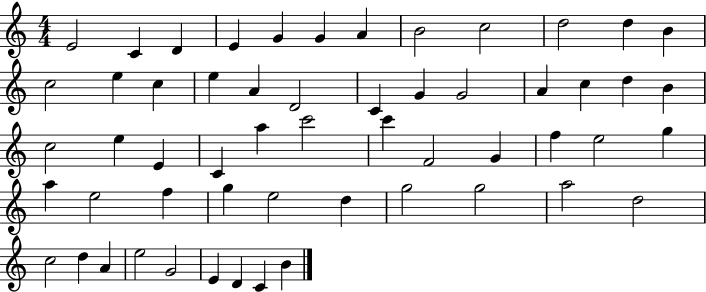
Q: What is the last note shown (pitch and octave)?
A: B4